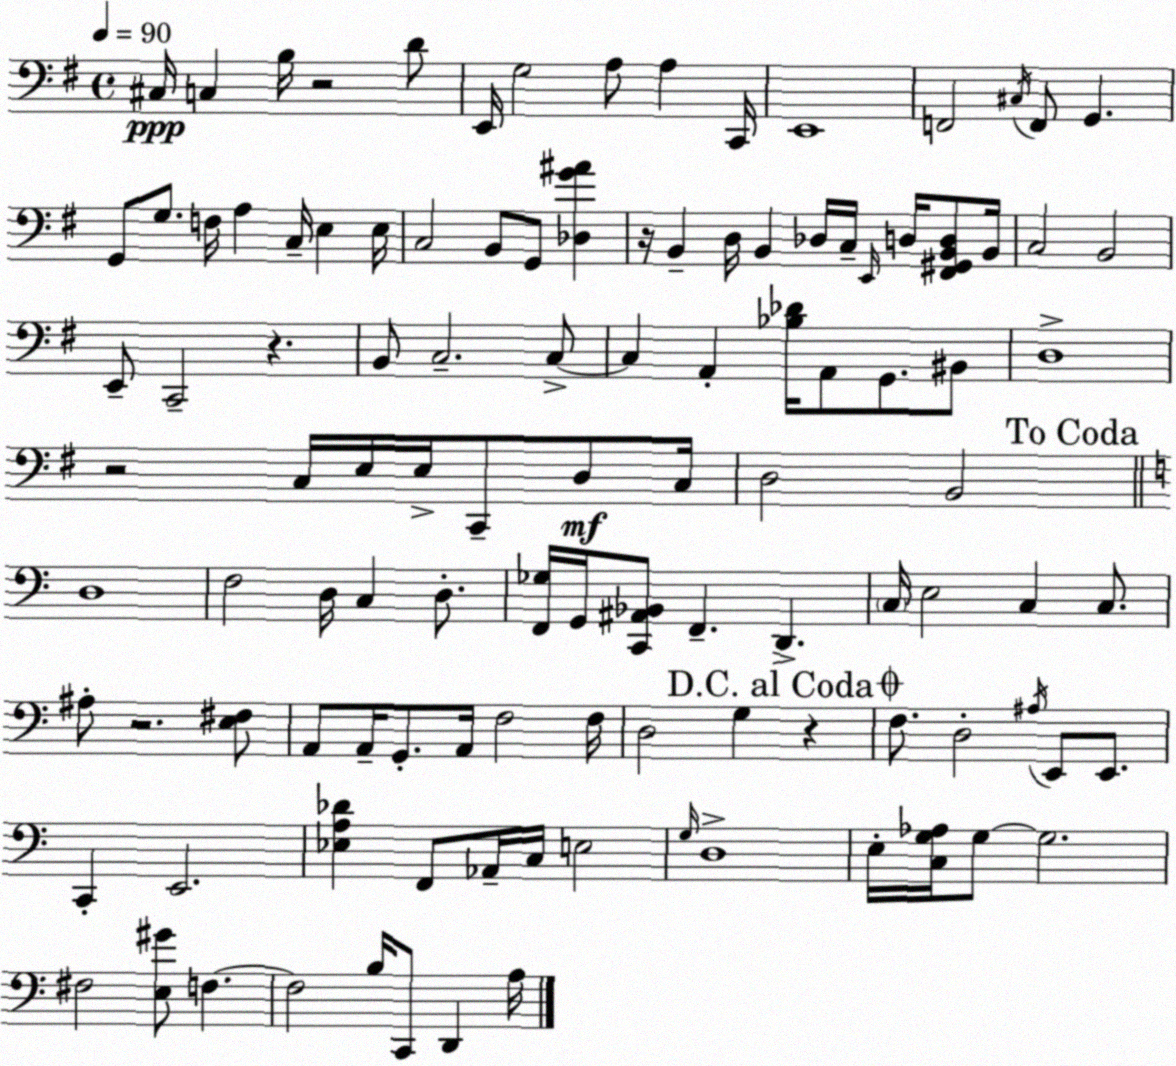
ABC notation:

X:1
T:
M:C
L:1/8
Q:1/4=90
K:Em clef=bass
!ppp!^C,/2 =C,2 B,/2 z4 D | E,,/2 G,4 A, A,2 C,,/2 | E,,8 | =F,,4 {/^C,/2} =F,, G,,3 |
G,, G,3/2 =F,/2 A,2 !tenuto!C,/2 E,2 E,/2 | C,4 B,, G,, [_D,G^A]2 | z/2 !tenuto!B,,2 D,/2 B,,2 _D,/2 !tenuto!C,/2 {E,,/2} =D,/2 [F,,^G,,B,,=D,] B,,/2 | C,4 B,,4 |
!tenuto!E,, !tenuto!C,,4 z3 | B,, !tenuto!C,6 !accent!C,- | C,2 .A,,2 [_B,_D]/2 A,, G,,3/2 ^B,, | !accent!D,8 |
z4 C,/2 E,/2 !accent!E,/2 !tenuto!C,, !mf!D, C,/2 | D,4 B,,4 "^To Coda"||
K:C clef=bass
D,8 | F,4 D,/2 C,2 .D,3/2 | [F,,_G,]/2 =G,,/2 [C,,^A,,_B,,] !tenuto!F,,3 !accent!D,,3 | C,/2 E,4 C,2 C,3/2 |
.^A, z6 [E,^F,] | A,, !tenuto!A,,/2 .G,,3/2 A,,/2 F,4 F,/2 | D,4 G,2 z2 "^D.C. al Coda"| !coda!F,3/2 .D,4 {/^A,/2} E,, E,,3/2 |
.C,,2 E,,6 | [_E,A,_D]2 F,, !tenuto!_A,,/2 C,/2 =E,4 | {G,/2} !accent!D,8 | .E,/2 [C,G,_A,]/2 G,- G,6 |
^F,4 [E,^G] =F,3- | F,4 B,/2 C,, D,,2 A,/2 |]